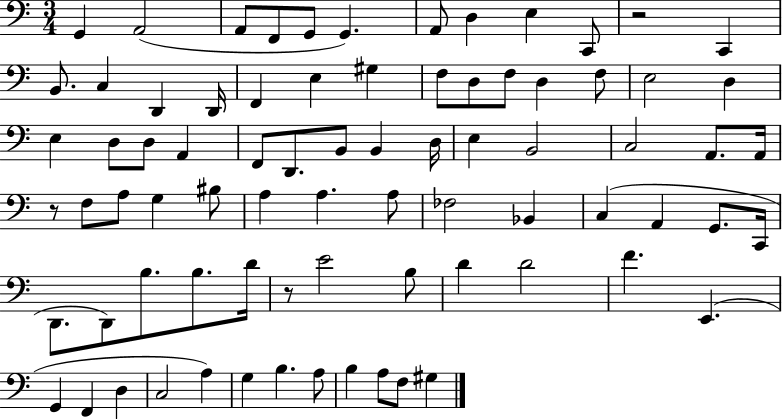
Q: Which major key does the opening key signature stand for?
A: C major